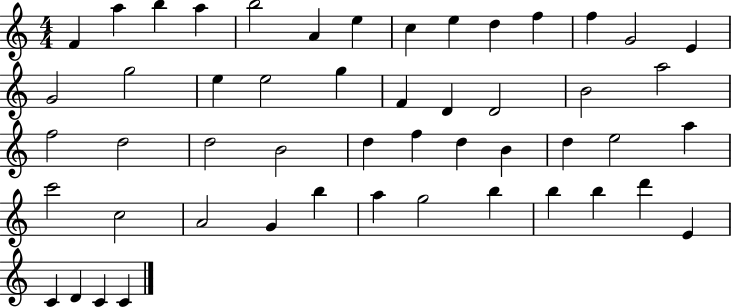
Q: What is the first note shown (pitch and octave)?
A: F4